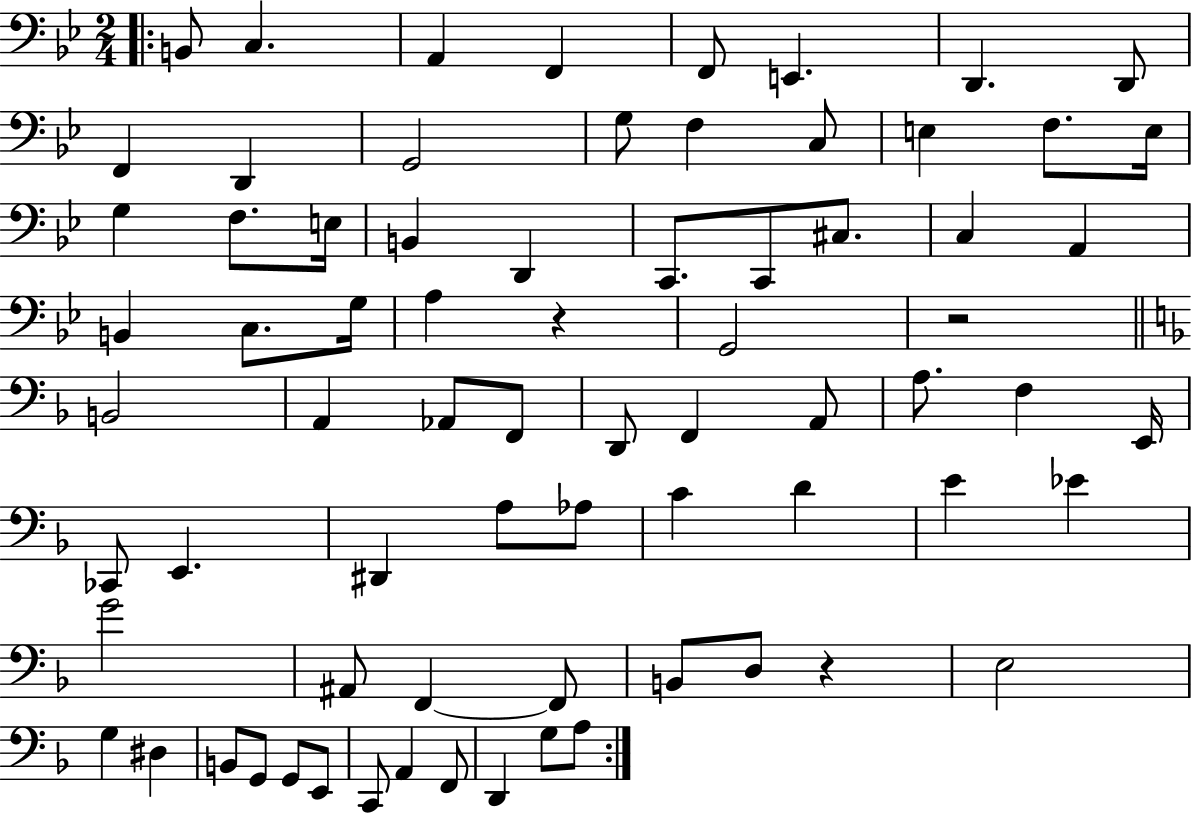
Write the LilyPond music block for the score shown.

{
  \clef bass
  \numericTimeSignature
  \time 2/4
  \key bes \major
  \repeat volta 2 { \bar ".|:" b,8 c4. | a,4 f,4 | f,8 e,4. | d,4. d,8 | \break f,4 d,4 | g,2 | g8 f4 c8 | e4 f8. e16 | \break g4 f8. e16 | b,4 d,4 | c,8. c,8 cis8. | c4 a,4 | \break b,4 c8. g16 | a4 r4 | g,2 | r2 | \break \bar "||" \break \key d \minor b,2 | a,4 aes,8 f,8 | d,8 f,4 a,8 | a8. f4 e,16 | \break ces,8 e,4. | dis,4 a8 aes8 | c'4 d'4 | e'4 ees'4 | \break g'2 | ais,8 f,4~ f,8 | b,8 d8 r4 | e2 | \break g4 dis4 | b,8 g,8 g,8 e,8 | c,8 a,4 f,8 | d,4 g8 a8 | \break }
}